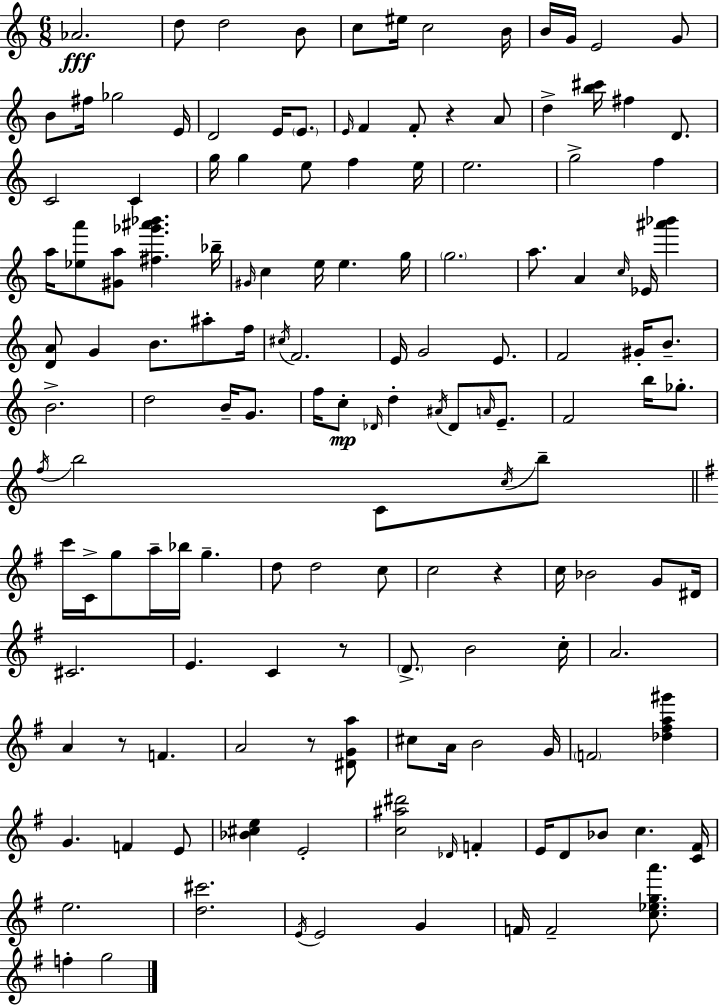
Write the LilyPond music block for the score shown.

{
  \clef treble
  \numericTimeSignature
  \time 6/8
  \key a \minor
  aes'2.\fff | d''8 d''2 b'8 | c''8 eis''16 c''2 b'16 | b'16 g'16 e'2 g'8 | \break b'8 fis''16 ges''2 e'16 | d'2 e'16 \parenthesize e'8. | \grace { e'16 } f'4 f'8-. r4 a'8 | d''4-> <b'' cis'''>16 fis''4 d'8. | \break c'2 c'4 | g''16 g''4 e''8 f''4 e''16 | e''2. | g''2-> f''4 | \break a''16 <ees'' a'''>8 <gis' a''>8 <fis'' ges''' ais''' bes'''>4. bes''16-- | \grace { gis'16 } c''4 e''16 e''4. g''16 | \parenthesize g''2. | a''8. a'4 \grace { c''16 } ees'16 <ais''' bes'''>4 | \break <d' a'>8 g'4 b'8. ais''8-. f''16 | \acciaccatura { cis''16 } f'2. | e'16 g'2 e'8. | f'2 gis'16-. b'8.-- | \break b'2.-> | d''2 b'16-- g'8. | f''16 c''8-.\mp \grace { des'16 } d''4-. \acciaccatura { ais'16 } des'8 \grace { a'16 } e'8.-- | f'2 b''16 ges''8.-. | \break \acciaccatura { f''16 } b''2 c'8 \acciaccatura { c''16 } b''8-- | \bar "||" \break \key g \major c'''16 c'16-> g''8 a''16-- bes''16 g''4.-- | d''8 d''2 c''8 | c''2 r4 | c''16 bes'2 g'8 dis'16 | \break cis'2. | e'4. c'4 r8 | \parenthesize d'8.-> b'2 c''16-. | a'2. | \break a'4 r8 f'4. | a'2 r8 <dis' g' a''>8 | cis''8 a'16 b'2 g'16 | \parenthesize f'2 <des'' fis'' a'' gis'''>4 | \break g'4. f'4 e'8 | <bes' cis'' e''>4 e'2-. | <c'' ais'' dis'''>2 \grace { des'16 } f'4-. | e'16 d'8 bes'8 c''4. <c' fis'>16 | \break e''2. | <d'' cis'''>2. | \acciaccatura { e'16 } e'2 g'4 | f'16 f'2-- <c'' ees'' g'' a'''>8. | \break f''4-. g''2 | \bar "|."
}